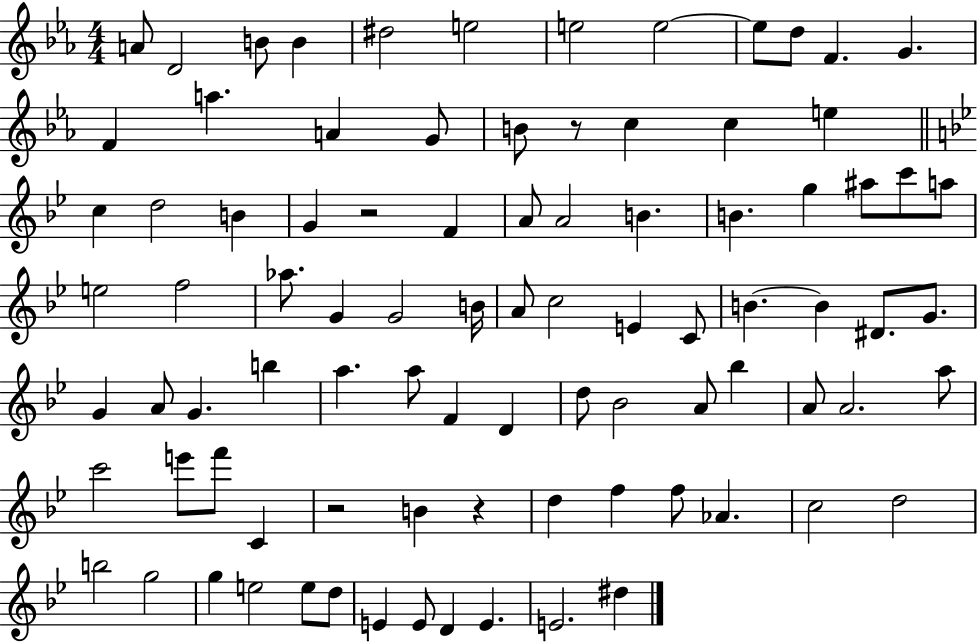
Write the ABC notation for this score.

X:1
T:
M:4/4
L:1/8
K:Eb
=A D4 =B =B2 | ^d4 =e4 | =e4 =e4- | =e d F3 G3 |
F2 =a3 =A2 G | =B z c2 c2 =e2 ||
K:Bb
c2 d4 =B2 | G2 z4 F2 | A A4 =B3 | =B3 g2 ^a c' =a |
=e4 f4 | _a3/2 G2 G4 =B/2 | A c4 =E2 C | =B3- =B2 ^D3/2 G3/2 |
G2 A G3 =b2 | a3 a F2 D2 | d B4 A b2 | A A6 a |
c'4 =e' f' C2 | z4 =B2 z2 | d2 f2 f _A3 | c4 d4 |
=b4 g4 | g2 =e4 =e d | =E2 =E D2 =E3 | =E6 ^d2 |]